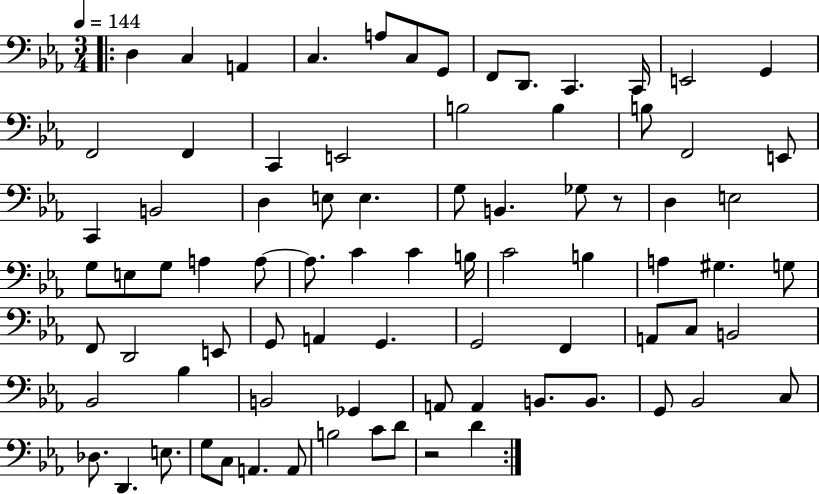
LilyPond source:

{
  \clef bass
  \numericTimeSignature
  \time 3/4
  \key ees \major
  \tempo 4 = 144
  \repeat volta 2 { \bar ".|:" d4 c4 a,4 | c4. a8 c8 g,8 | f,8 d,8. c,4. c,16 | e,2 g,4 | \break f,2 f,4 | c,4 e,2 | b2 b4 | b8 f,2 e,8 | \break c,4 b,2 | d4 e8 e4. | g8 b,4. ges8 r8 | d4 e2 | \break g8 e8 g8 a4 a8~ | a8. c'4 c'4 b16 | c'2 b4 | a4 gis4. g8 | \break f,8 d,2 e,8 | g,8 a,4 g,4. | g,2 f,4 | a,8 c8 b,2 | \break bes,2 bes4 | b,2 ges,4 | a,8 a,4 b,8. b,8. | g,8 bes,2 c8 | \break des8. d,4. e8. | g8 c8 a,4. a,8 | b2 c'8 d'8 | r2 d'4 | \break }
}